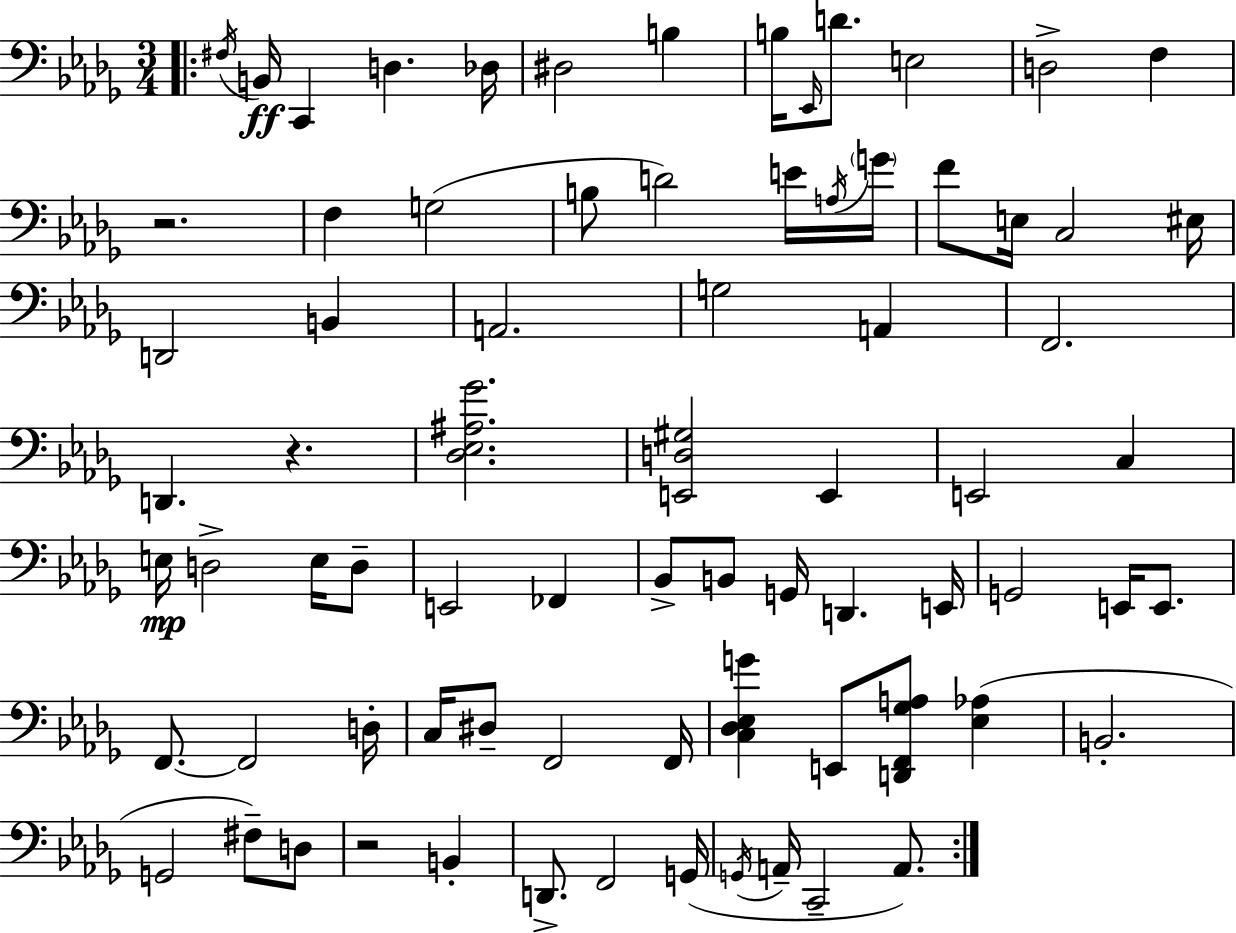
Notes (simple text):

{F#3/s} B2/s C2/q D3/q. Db3/s D#3/h B3/q B3/s {Eb2/s} D4/e. E3/h D3/h F3/q R/h. F3/q G3/h B3/e D4/h E4/s {A3/s} G4/s F4/e E3/s C3/h E#3/s D2/h B2/q A2/h. G3/h A2/q F2/h. D2/q. R/q. [Db3,Eb3,A#3,Gb4]/h. [E2,D3,G#3]/h E2/q E2/h C3/q E3/s D3/h E3/s D3/e E2/h Fb2/q Bb2/e B2/e G2/s D2/q. E2/s G2/h E2/s E2/e. F2/e. F2/h D3/s C3/s D#3/e F2/h F2/s [C3,Db3,Eb3,G4]/q E2/e [D2,F2,Gb3,A3]/e [Eb3,Ab3]/q B2/h. G2/h F#3/e D3/e R/h B2/q D2/e. F2/h G2/s {G2/s} A2/s C2/h A2/e.